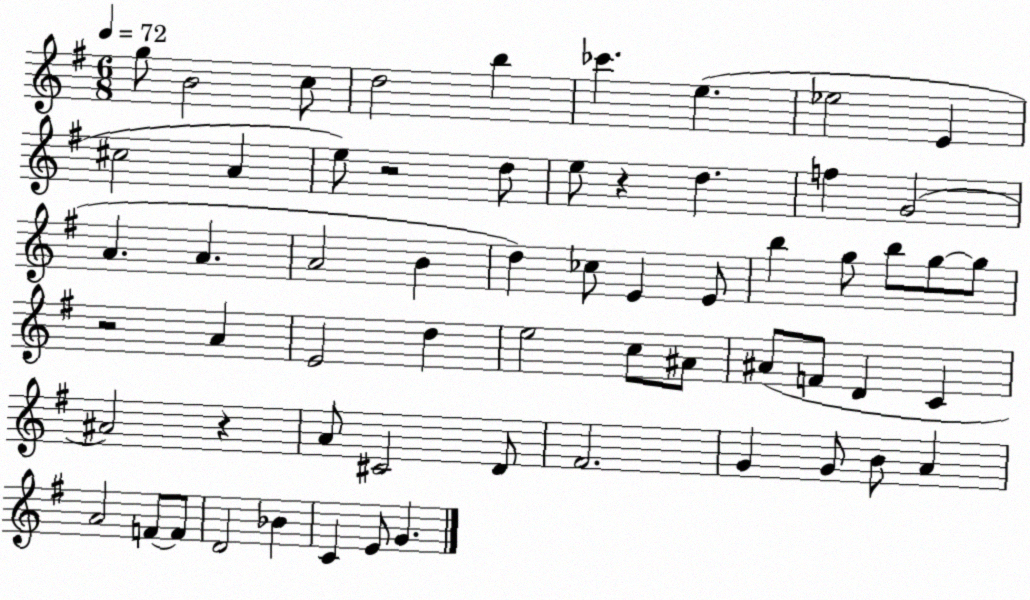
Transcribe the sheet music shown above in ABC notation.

X:1
T:
M:6/8
L:1/8
Q:1/4=72
K:G
g B4 c | d4 b2 | _c'3 (e3 | _e4 =E2 |
^c4 A2 | e) z4 d | e z2 d3 | =f2 (G4 |
A3 A3 | A4 B2 | d2) _c E2 E | b2 g b g- g |
z4 A2 | E4 d2 | e4 c ^A | (^A =F D2 C2 |
^A4) z2 | A ^C4 D | F6 | G2 G B A2 |
A4 =F- =F | D4 _B2 | C2 E G3 |]